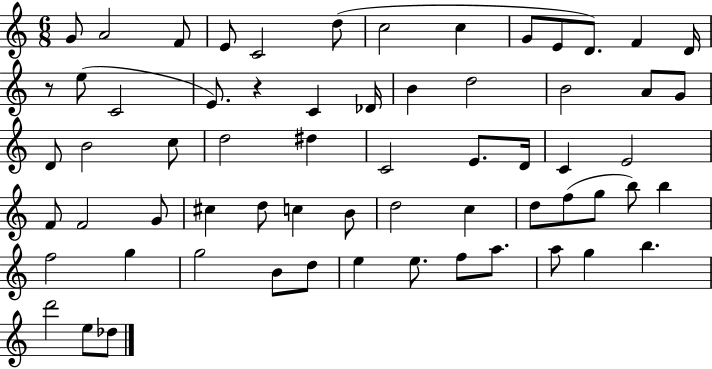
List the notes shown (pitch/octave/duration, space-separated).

G4/e A4/h F4/e E4/e C4/h D5/e C5/h C5/q G4/e E4/e D4/e. F4/q D4/s R/e E5/e C4/h E4/e. R/q C4/q Db4/s B4/q D5/h B4/h A4/e G4/e D4/e B4/h C5/e D5/h D#5/q C4/h E4/e. D4/s C4/q E4/h F4/e F4/h G4/e C#5/q D5/e C5/q B4/e D5/h C5/q D5/e F5/e G5/e B5/e B5/q F5/h G5/q G5/h B4/e D5/e E5/q E5/e. F5/e A5/e. A5/e G5/q B5/q. D6/h E5/e Db5/e